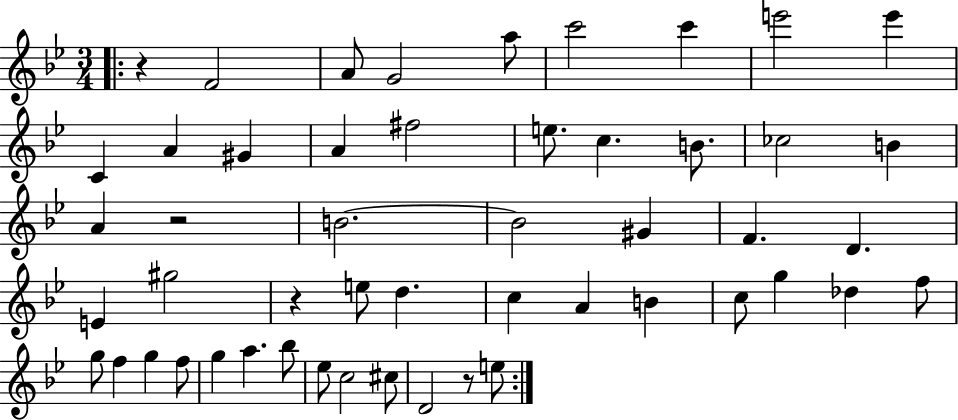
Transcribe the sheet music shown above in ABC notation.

X:1
T:
M:3/4
L:1/8
K:Bb
|: z2 F4 | A G4 a | c'4 c'2 | =e'4 =e'2 |
C2 A2 ^G2 | A2 ^f4 | =e3/2 c3 =B3/2 | _c4 =B2 |
A2 z4 | =B6- | =B4 ^G2 | F3 D3 |
=E2 ^g4 | z2 =e d3 | c2 A2 =B2 | c g2 _d2 f |
g f2 g2 f | g2 a3 b | e c4 ^c | D4 z =e :|